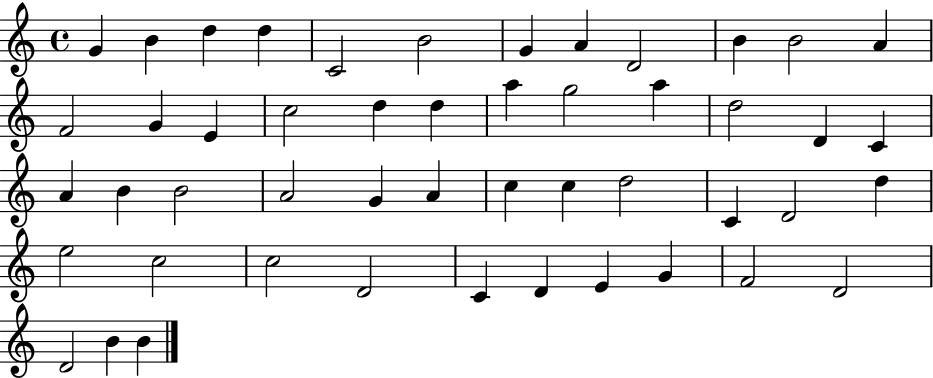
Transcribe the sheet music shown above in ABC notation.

X:1
T:
M:C
L:1/8
K:C
G2 B2 d2 d2 | C4 B4 | G2 A2 D4 | B2 B4 A2 |
F4 G2 E2 | c4 d2 d2 | a2 g4 a2 | d4 D2 C2 |
A2 B2 B4 | A4 G2 A2 | c2 c2 d4 | C2 D4 d2 |
e4 c4 | c4 D4 | C2 D2 E2 G2 | F4 D4 |
D4 B2 B2 |]